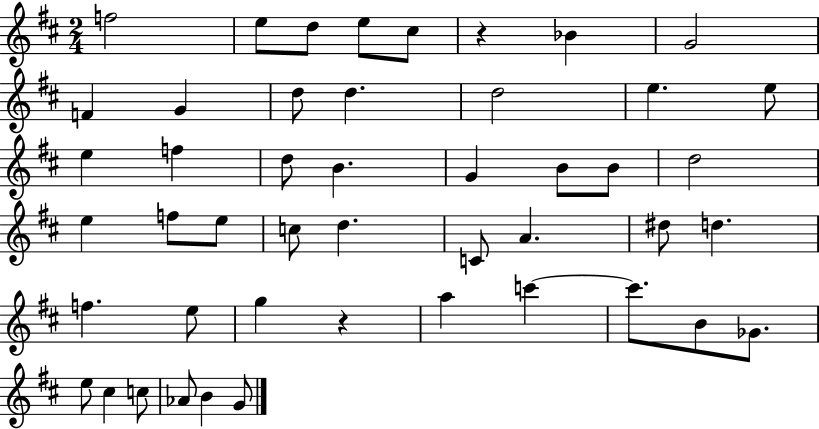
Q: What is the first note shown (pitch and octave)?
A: F5